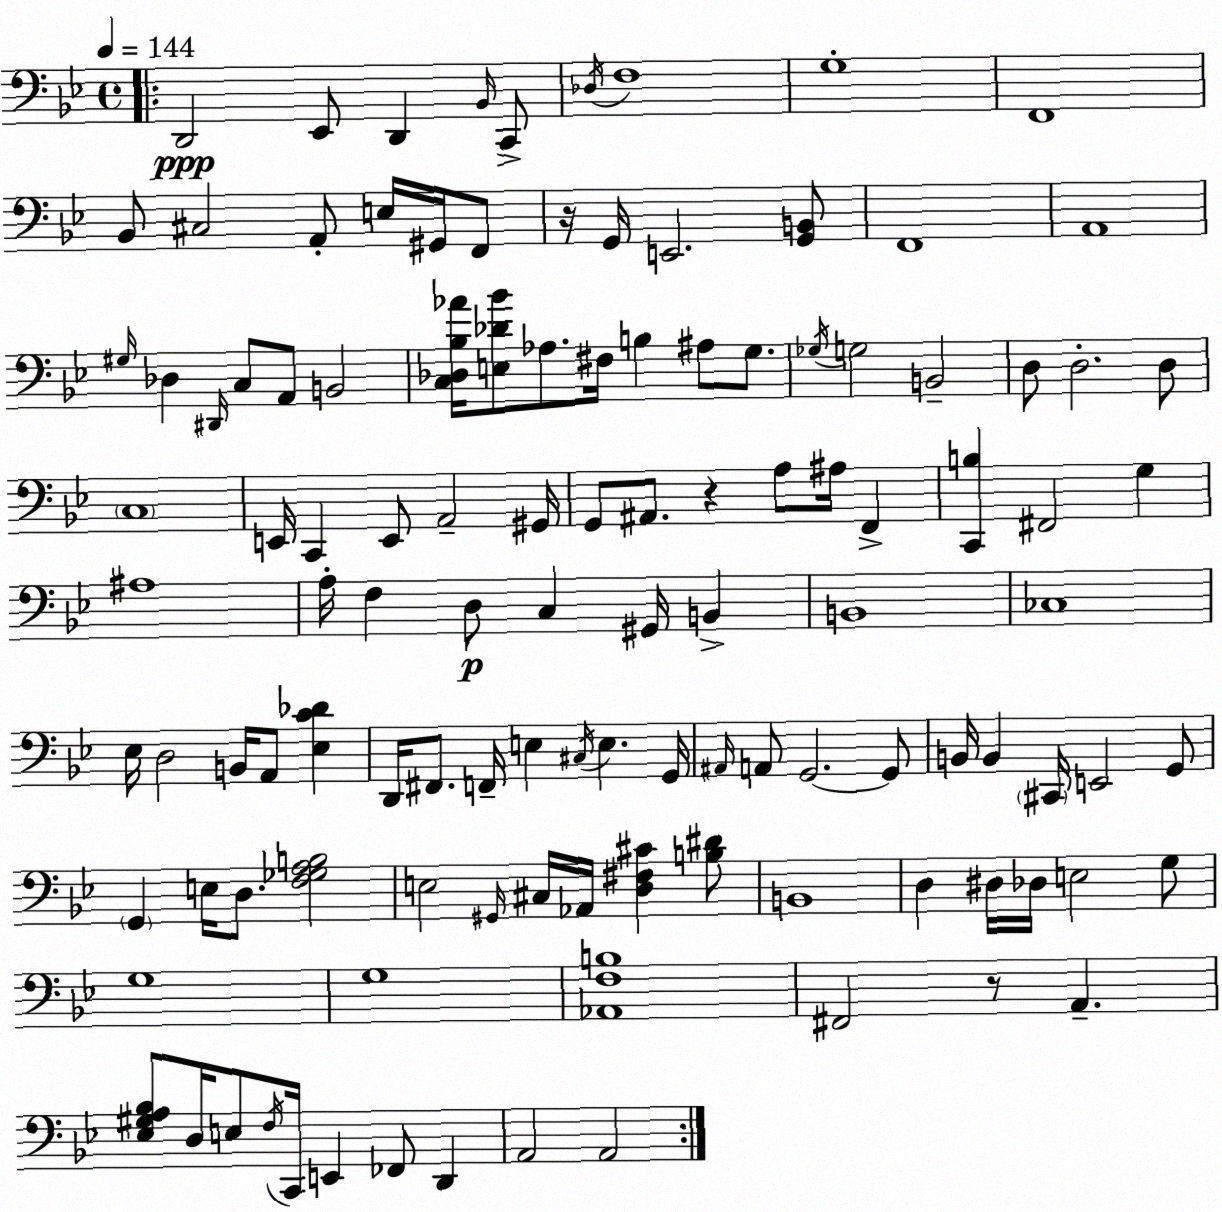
X:1
T:
M:C
L:1/8
Q:1/4=144
K:Bb clef=bass
|: !ppp!D,,4 E,, D,,2 {B,,/2} !accent!C,, | {/_D,/2} F,8 | .G,8 | F,,8 |
B,, ^C,4 .A,, =E,/2 ^G,,/2 F,, | z/2 G,,/2 =E,,6 [G,,=B,,] | F,,8 | A,,8 |
{^G,/2} _D,2 {^D,,/2} C, A,, =B,,4 | [C,_D,B,_A]/2 [=E,_DB] _A,3/2 ^F,/2 =B,2 ^A, G,3/2 | {/_G,/2} =G,4 !tenuto!=B,,4 | D, .D,6 D, |
C,8 | =E,,/2 C,,2 =E,, !tenuto!A,,4 ^G,,/2 | G,, ^A,,3/2 z2 =A, ^A,/2 !accent!F,,2 | [C,,=B,]2 ^F,,4 G,2 |
^A,8 | .A,/2 F,2 !p!D, C,2 ^G,,/2 !accent!=B,,2 | =B,,8 | _C,8 |
E,/2 D,4 =B,,/2 A,, [E,C_D]2 | D,,/2 ^F,,3/2 !tenuto!=F,,/2 =E,2 {/^C,/2} =E,3 G,,/2 | {^A,,/2} =A,, G,,6- G,, | =B,,/2 =B,,2 ^C,,/2 =E,,4 G,, |
G,,2 =E,/2 D,3/2 [F,_G,A,=B,]4 | =E,4 {^G,,/2} ^C,/2 _A,,/2 [D,^F,^C]2 [=B,^D] | =B,,8 | D,2 ^D,/2 _D,/2 =E,4 G, |
G,8 | G,8 | [_A,,F,=B,]8 | ^F,,4 z !tenuto!A,,3 |
[E,^G,A,B,] D,/2 =E, {/F,/2} C,,/2 =E,,2 _F,, D,,2 | A,,4 A,,4 :|